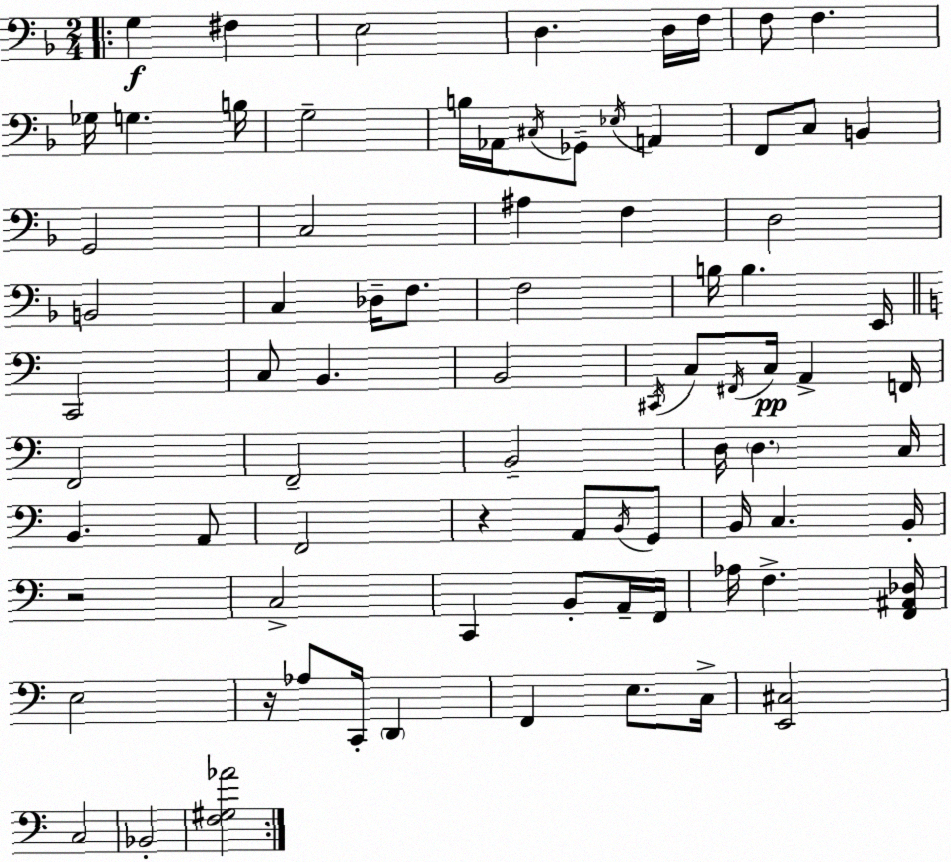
X:1
T:
M:2/4
L:1/8
K:Dm clef=bass
|: !f!G,2 ^F,2 | E,4 | D,3 D,/2 F,/2 | F, F,3 |
_G,/2 =G,3 =B,/2 | !tenuto!G,4 | =B,/2 _A,,/2 {/^C,/2} !tenuto!_G,, {/_E,/2} =A,,2 | F,, C, =B,,2 |
G,,4 | C,4 | ^A,2 F,2 | D,4 |
=B,,4 | C,2 !tenuto!_D,/2 F,3/2 | F,4 | =B,/2 =B,3 E,,/2 ||
K:C clef=bass
C,,4 | C, B,,3 | B,,4 | {/^C,,/2} =C, {/^F,,/2} !pp!=C,/2 !accent!A,,2 =F,,/2 |
F,,4 | !tenuto!F,,4 | !tenuto!B,,4 | D,/2 D,3 C,/2 |
B,,3 A,, | F,,4 | z2 A,, {/B,,/2} G,, | B,,/2 C,3 .B,,/2 |
z4 | !accent!C,4 | C,,2 .B,, !tenuto!A,,/2 F,,/2 | _A,/2 !accent!F,3 [F,,^A,,_D,]/2 |
E,4 | z/2 _A, .C,,/2 D,,2 | F,,2 E,3/2 !accent!C,/2 | [E,,^C,]4 |
C,4 | ._B,,4 | [F,^G,_A]4 :|